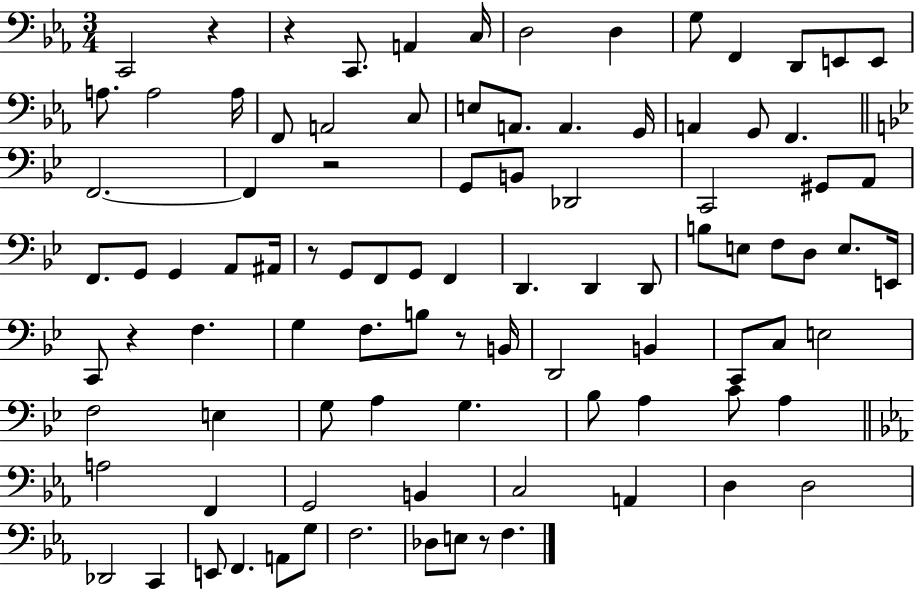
C2/h R/q R/q C2/e. A2/q C3/s D3/h D3/q G3/e F2/q D2/e E2/e E2/e A3/e. A3/h A3/s F2/e A2/h C3/e E3/e A2/e. A2/q. G2/s A2/q G2/e F2/q. F2/h. F2/q R/h G2/e B2/e Db2/h C2/h G#2/e A2/e F2/e. G2/e G2/q A2/e A#2/s R/e G2/e F2/e G2/e F2/q D2/q. D2/q D2/e B3/e E3/e F3/e D3/e E3/e. E2/s C2/e R/q F3/q. G3/q F3/e. B3/e R/e B2/s D2/h B2/q C2/e C3/e E3/h F3/h E3/q G3/e A3/q G3/q. Bb3/e A3/q C4/e A3/q A3/h F2/q G2/h B2/q C3/h A2/q D3/q D3/h Db2/h C2/q E2/e F2/q. A2/e G3/e F3/h. Db3/e E3/e R/e F3/q.